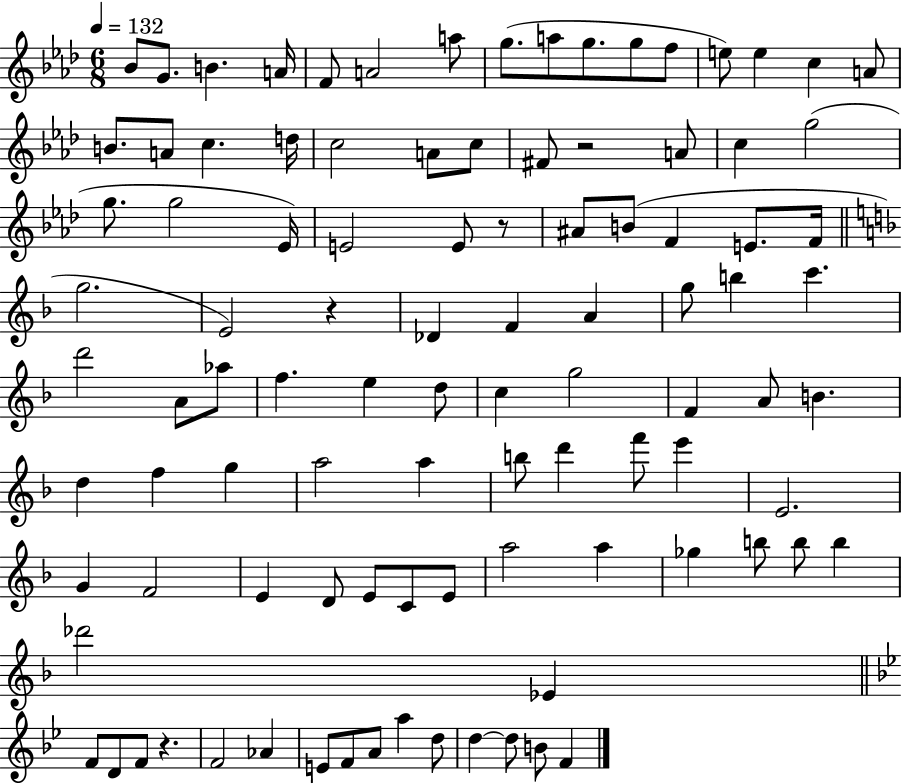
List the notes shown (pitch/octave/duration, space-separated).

Bb4/e G4/e. B4/q. A4/s F4/e A4/h A5/e G5/e. A5/e G5/e. G5/e F5/e E5/e E5/q C5/q A4/e B4/e. A4/e C5/q. D5/s C5/h A4/e C5/e F#4/e R/h A4/e C5/q G5/h G5/e. G5/h Eb4/s E4/h E4/e R/e A#4/e B4/e F4/q E4/e. F4/s G5/h. E4/h R/q Db4/q F4/q A4/q G5/e B5/q C6/q. D6/h A4/e Ab5/e F5/q. E5/q D5/e C5/q G5/h F4/q A4/e B4/q. D5/q F5/q G5/q A5/h A5/q B5/e D6/q F6/e E6/q E4/h. G4/q F4/h E4/q D4/e E4/e C4/e E4/e A5/h A5/q Gb5/q B5/e B5/e B5/q Db6/h Eb4/q F4/e D4/e F4/e R/q. F4/h Ab4/q E4/e F4/e A4/e A5/q D5/e D5/q D5/e B4/e F4/q